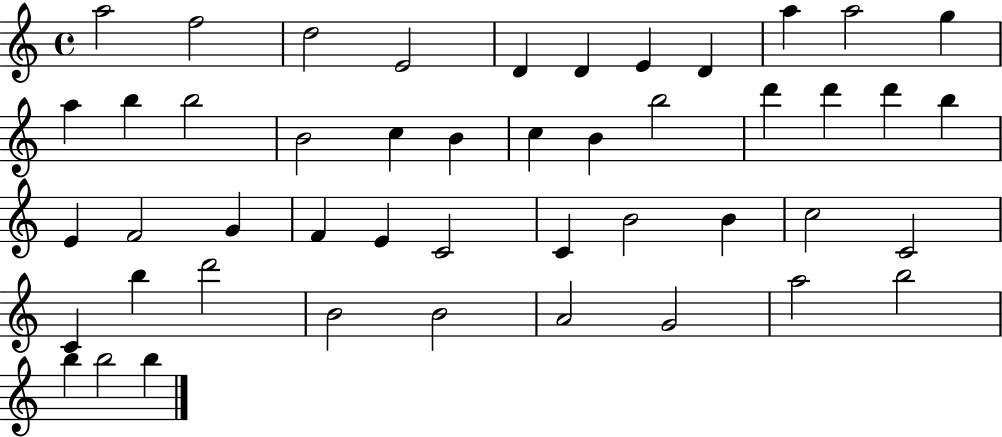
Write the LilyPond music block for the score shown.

{
  \clef treble
  \time 4/4
  \defaultTimeSignature
  \key c \major
  a''2 f''2 | d''2 e'2 | d'4 d'4 e'4 d'4 | a''4 a''2 g''4 | \break a''4 b''4 b''2 | b'2 c''4 b'4 | c''4 b'4 b''2 | d'''4 d'''4 d'''4 b''4 | \break e'4 f'2 g'4 | f'4 e'4 c'2 | c'4 b'2 b'4 | c''2 c'2 | \break c'4 b''4 d'''2 | b'2 b'2 | a'2 g'2 | a''2 b''2 | \break b''4 b''2 b''4 | \bar "|."
}